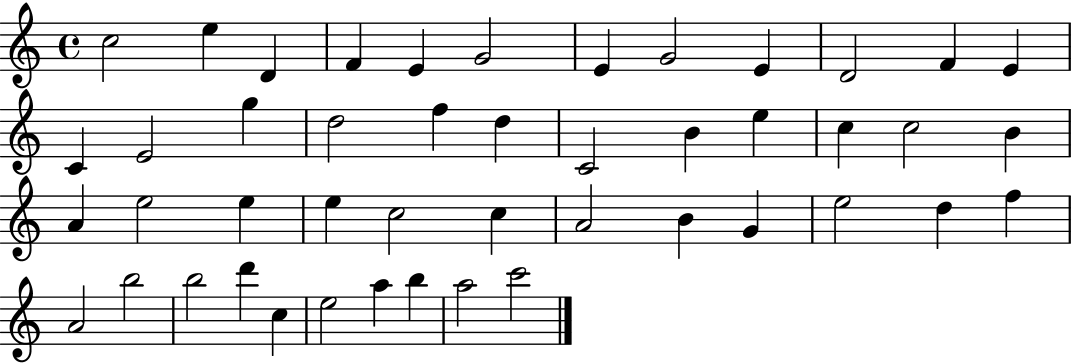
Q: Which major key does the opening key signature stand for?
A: C major